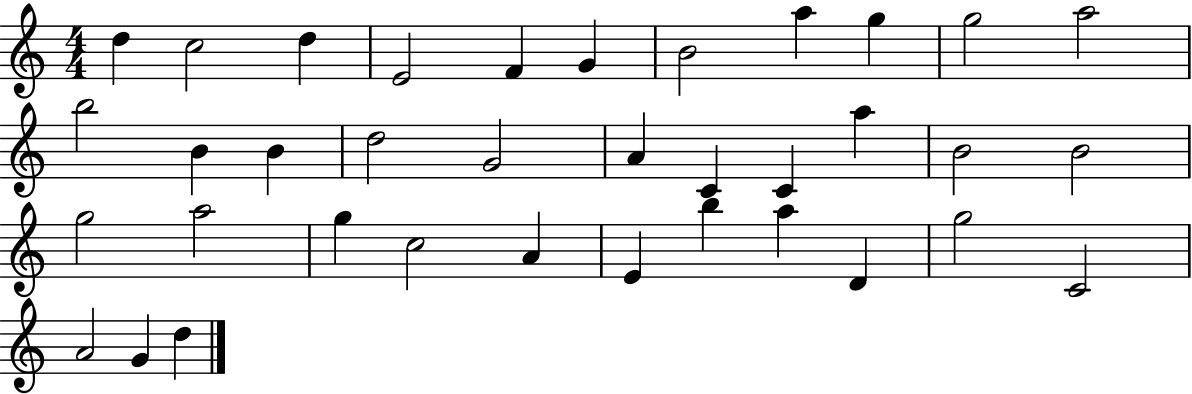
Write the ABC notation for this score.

X:1
T:
M:4/4
L:1/8
K:C
d2 c4 d2 | E4 F2 G2 | B4 a2 g2 | g4 a4 |
b4 B2 B2 | d4 G4 | A2 C2 C2 a2 | B4 B4 |
g4 a4 | g2 c4 A2 | E2 b2 a2 D2 | g4 C4 |
A4 G2 d2 |]